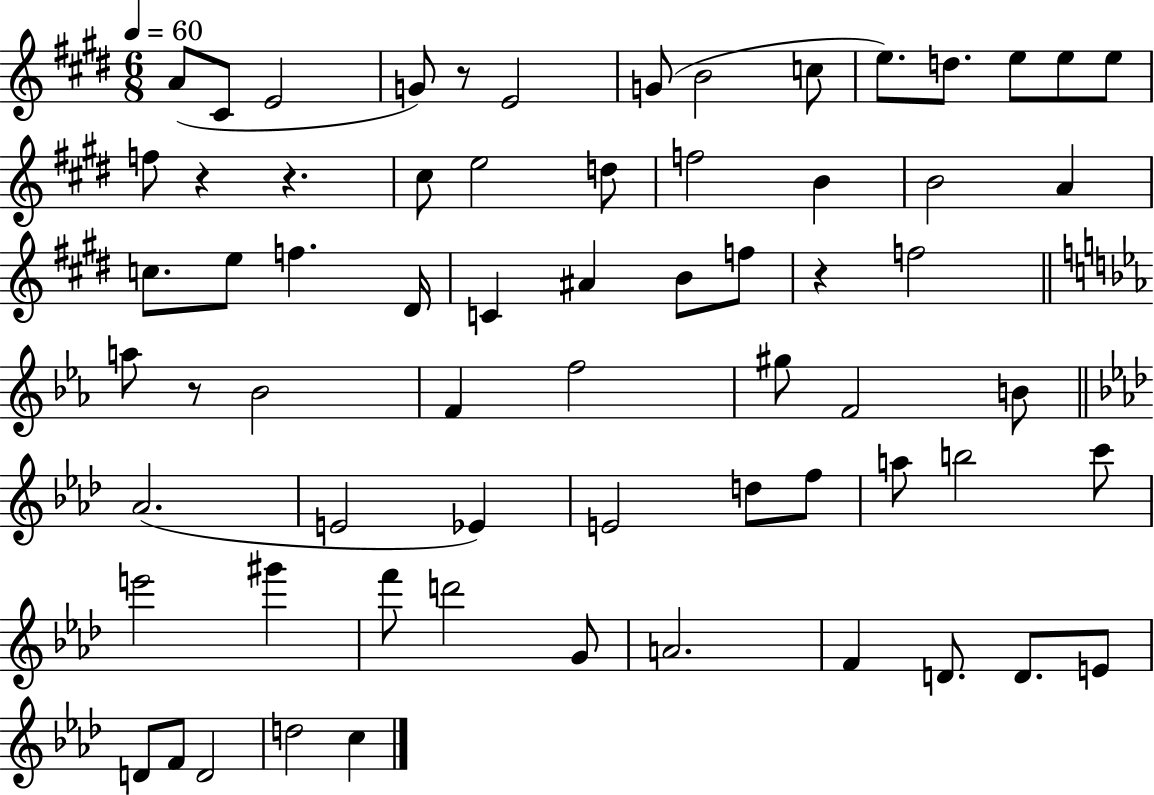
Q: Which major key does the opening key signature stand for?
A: E major